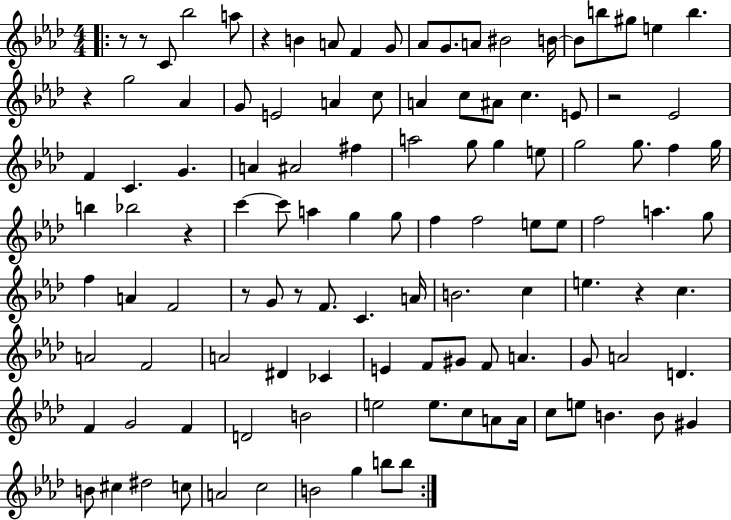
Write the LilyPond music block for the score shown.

{
  \clef treble
  \numericTimeSignature
  \time 4/4
  \key aes \major
  \repeat volta 2 { \bar ".|:" r8 r8 c'8 bes''2 a''8 | r4 b'4 a'8 f'4 g'8 | aes'8 g'8. a'8 bis'2 b'16~ | b'8 b''8 gis''8 e''4 b''4. | \break r4 g''2 aes'4 | g'8 e'2 a'4 c''8 | a'4 c''8 ais'8 c''4. e'8 | r2 ees'2 | \break f'4 c'4. g'4. | a'4 ais'2 fis''4 | a''2 g''8 g''4 e''8 | g''2 g''8. f''4 g''16 | \break b''4 bes''2 r4 | c'''4~ c'''8 a''4 g''4 g''8 | f''4 f''2 e''8 e''8 | f''2 a''4. g''8 | \break f''4 a'4 f'2 | r8 g'8 r8 f'8. c'4. a'16 | b'2. c''4 | e''4. r4 c''4. | \break a'2 f'2 | a'2 dis'4 ces'4 | e'4 f'8 gis'8 f'8 a'4. | g'8 a'2 d'4. | \break f'4 g'2 f'4 | d'2 b'2 | e''2 e''8. c''8 a'8 a'16 | c''8 e''8 b'4. b'8 gis'4 | \break b'8 cis''4 dis''2 c''8 | a'2 c''2 | b'2 g''4 b''8 b''8 | }
}